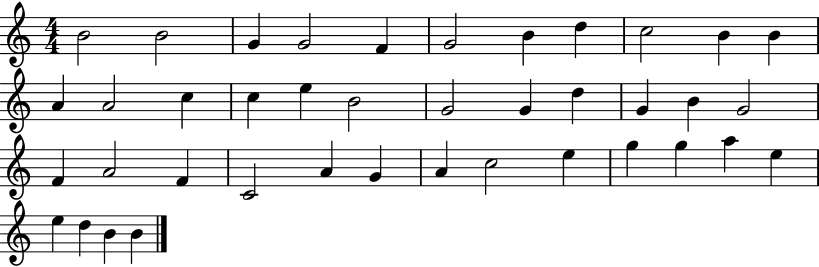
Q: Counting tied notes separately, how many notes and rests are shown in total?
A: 40